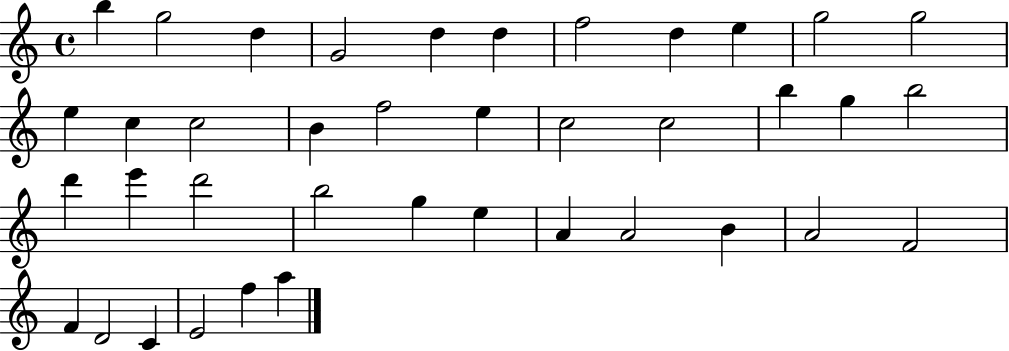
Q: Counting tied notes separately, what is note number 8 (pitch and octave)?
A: D5